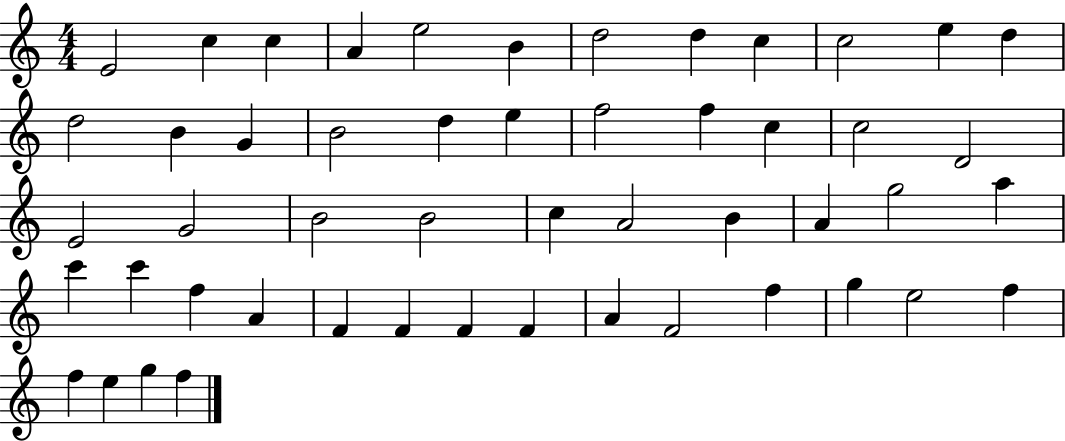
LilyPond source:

{
  \clef treble
  \numericTimeSignature
  \time 4/4
  \key c \major
  e'2 c''4 c''4 | a'4 e''2 b'4 | d''2 d''4 c''4 | c''2 e''4 d''4 | \break d''2 b'4 g'4 | b'2 d''4 e''4 | f''2 f''4 c''4 | c''2 d'2 | \break e'2 g'2 | b'2 b'2 | c''4 a'2 b'4 | a'4 g''2 a''4 | \break c'''4 c'''4 f''4 a'4 | f'4 f'4 f'4 f'4 | a'4 f'2 f''4 | g''4 e''2 f''4 | \break f''4 e''4 g''4 f''4 | \bar "|."
}